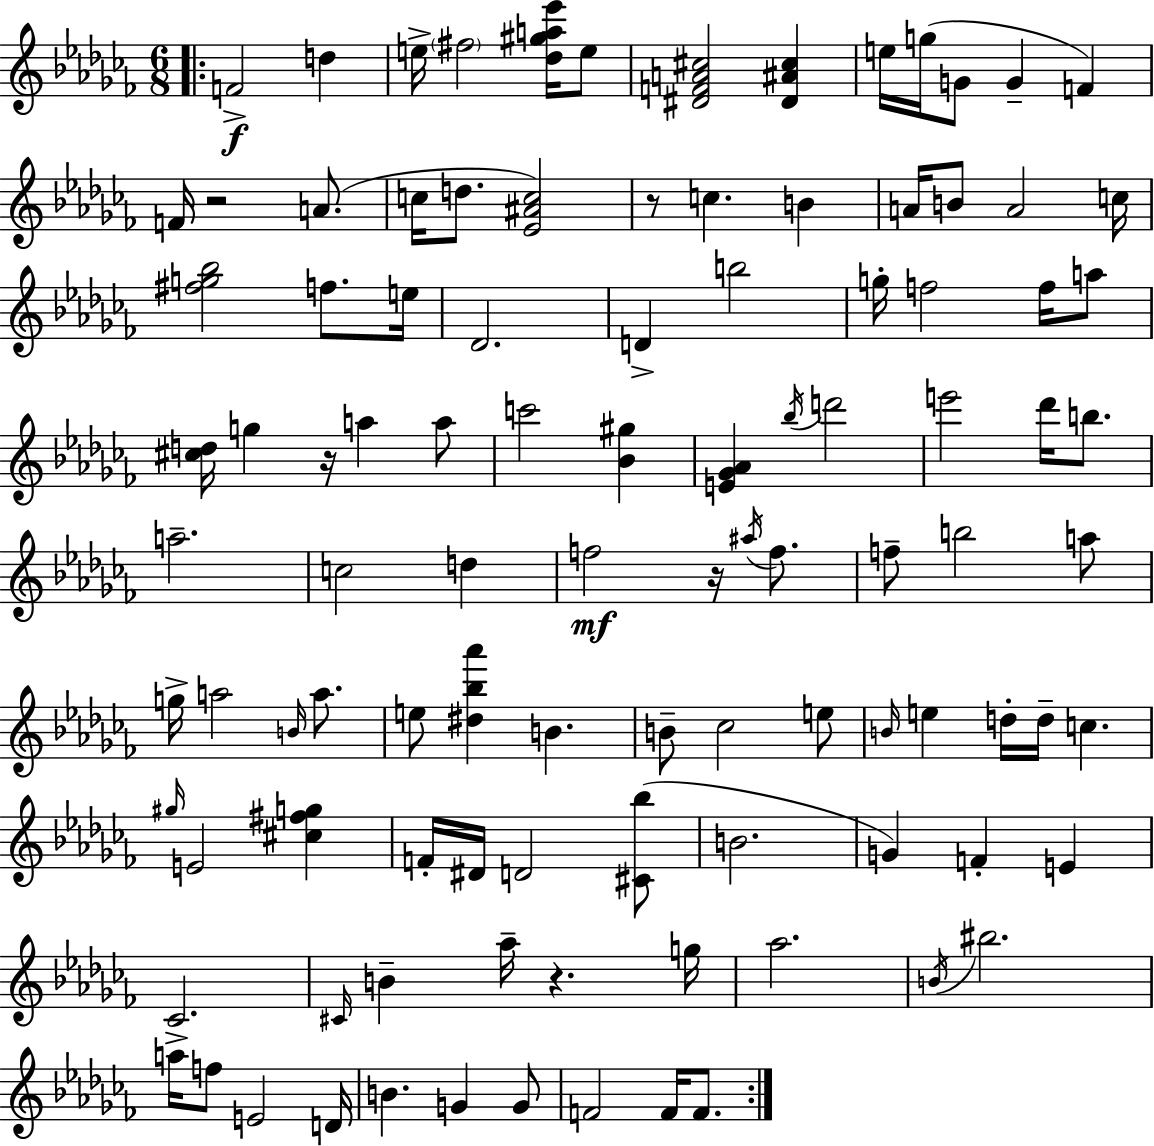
F4/h D5/q E5/s F#5/h [Db5,G#5,A5,Eb6]/s E5/e [D#4,F4,A4,C#5]/h [D#4,A#4,C#5]/q E5/s G5/s G4/e G4/q F4/q F4/s R/h A4/e. C5/s D5/e. [Eb4,A#4,C5]/h R/e C5/q. B4/q A4/s B4/e A4/h C5/s [F#5,G5,Bb5]/h F5/e. E5/s Db4/h. D4/q B5/h G5/s F5/h F5/s A5/e [C#5,D5]/s G5/q R/s A5/q A5/e C6/h [Bb4,G#5]/q [E4,Gb4,Ab4]/q {Bb5/s} D6/h E6/h Db6/s B5/e. A5/h. C5/h D5/q F5/h R/s {A#5/s} F5/e. F5/e B5/h A5/e G5/s A5/h {B4/s} A5/e. E5/e [D#5,Bb5,Ab6]/q B4/q. B4/e Cb5/h E5/e {B4/s} E5/q D5/s D5/s C5/q. {G#5/s} E4/h [C#5,F#5,G5]/q F4/s D#4/s D4/h [C#4,Bb5]/e B4/h. G4/q F4/q E4/q Cb4/h. {C#4/s} B4/q Ab5/s R/q. G5/s Ab5/h. {B4/s} B#5/h. A5/s F5/e E4/h D4/s B4/q. G4/q G4/e F4/h F4/s F4/e.